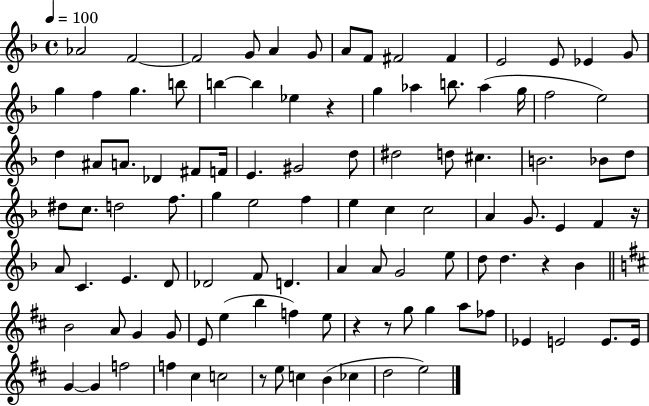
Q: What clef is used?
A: treble